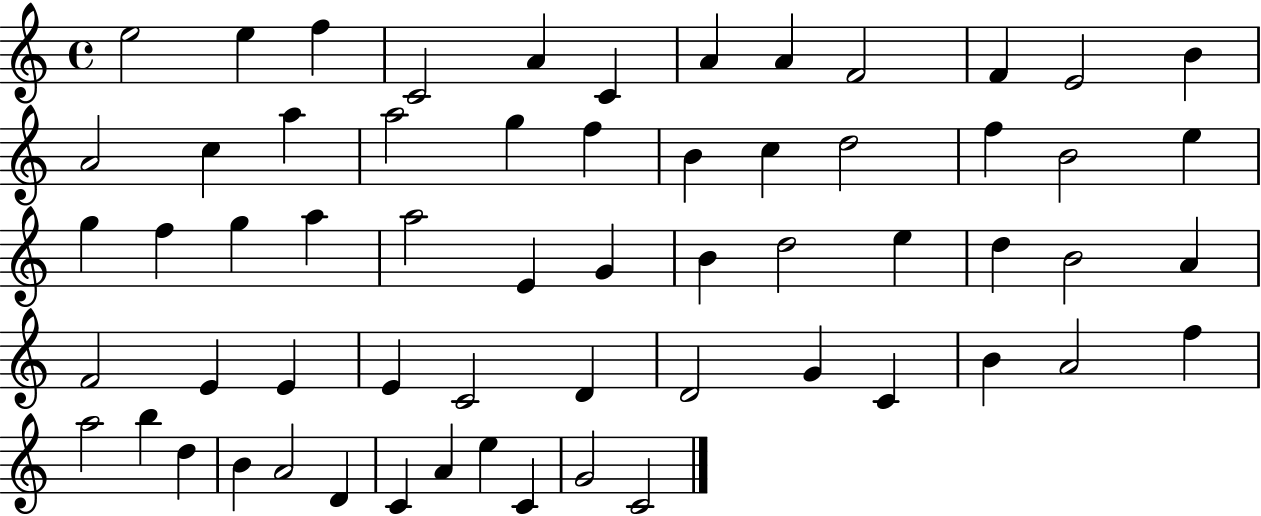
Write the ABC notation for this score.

X:1
T:
M:C
L:1/8
K:C
e4 e2 f2 | C4 A2 C2 | A2 A2 F4 | F2 E4 B2 |
A4 c2 a2 | a4 g2 f2 | B2 c2 d4 | f2 B4 e2 |
g2 f2 g2 a2 | a4 E2 G2 | B2 d4 e2 | d2 B4 A2 |
F4 E2 E2 | E2 C4 D2 | D4 G2 C2 | B2 A4 f2 |
a4 b2 d2 | B2 A4 D2 | C2 A2 e2 C2 | G4 C4 |]